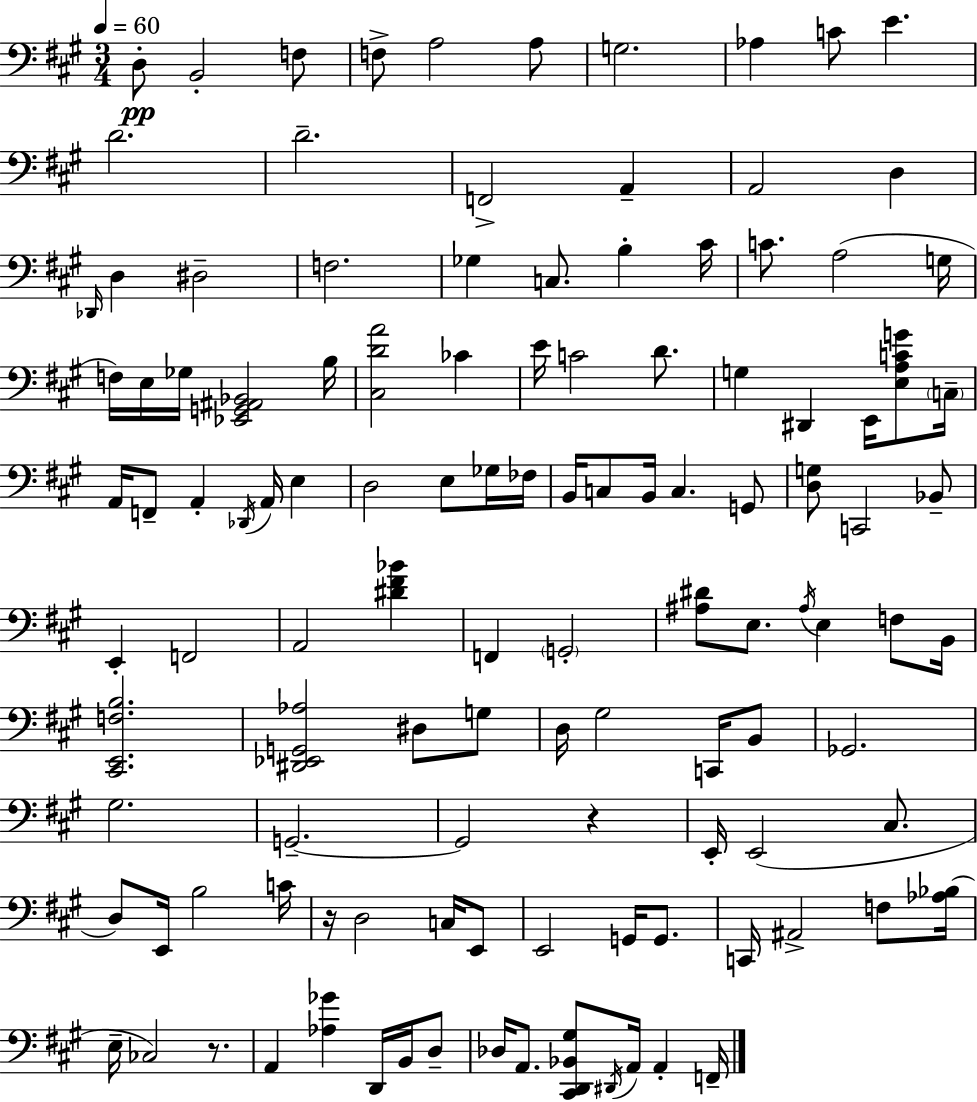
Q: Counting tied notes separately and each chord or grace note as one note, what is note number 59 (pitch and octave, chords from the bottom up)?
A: C2